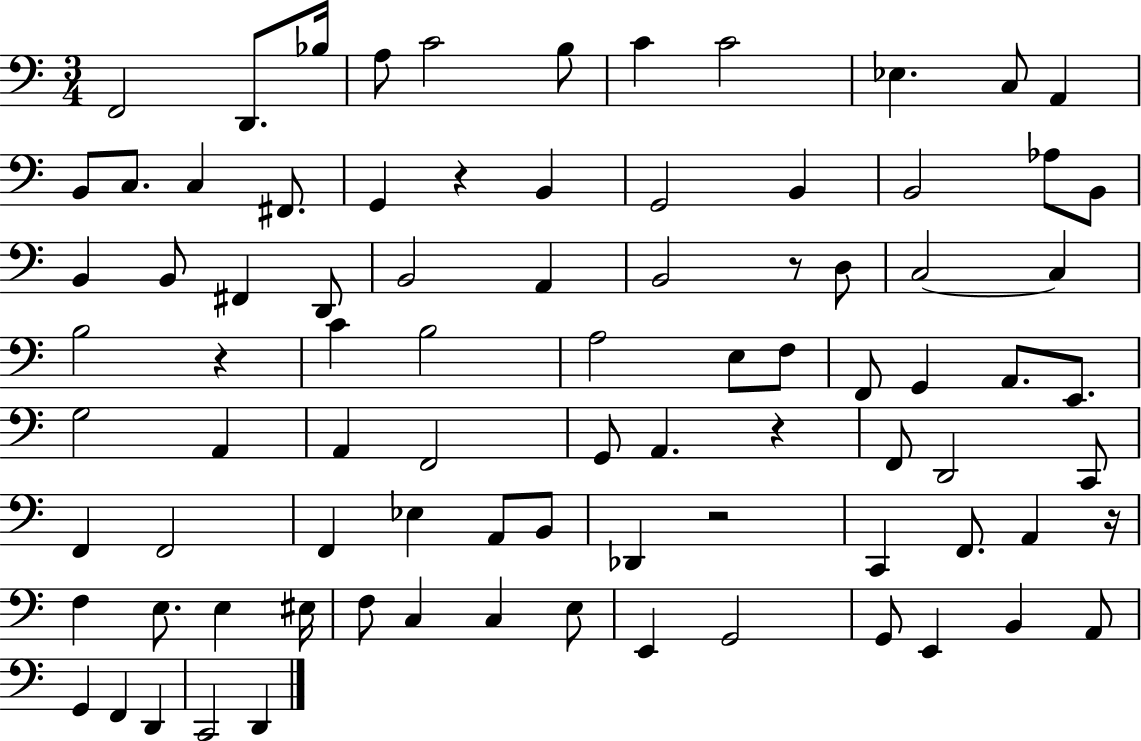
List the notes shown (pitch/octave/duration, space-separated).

F2/h D2/e. Bb3/s A3/e C4/h B3/e C4/q C4/h Eb3/q. C3/e A2/q B2/e C3/e. C3/q F#2/e. G2/q R/q B2/q G2/h B2/q B2/h Ab3/e B2/e B2/q B2/e F#2/q D2/e B2/h A2/q B2/h R/e D3/e C3/h C3/q B3/h R/q C4/q B3/h A3/h E3/e F3/e F2/e G2/q A2/e. E2/e. G3/h A2/q A2/q F2/h G2/e A2/q. R/q F2/e D2/h C2/e F2/q F2/h F2/q Eb3/q A2/e B2/e Db2/q R/h C2/q F2/e. A2/q R/s F3/q E3/e. E3/q E#3/s F3/e C3/q C3/q E3/e E2/q G2/h G2/e E2/q B2/q A2/e G2/q F2/q D2/q C2/h D2/q